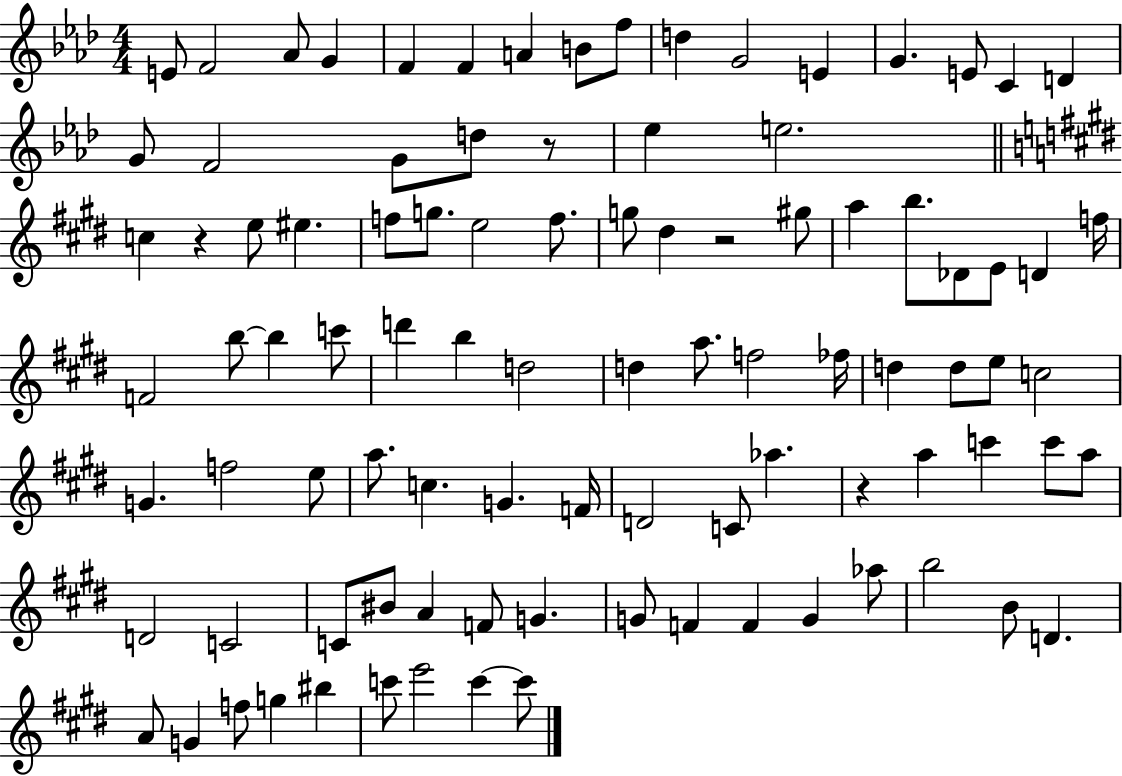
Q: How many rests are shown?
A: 4